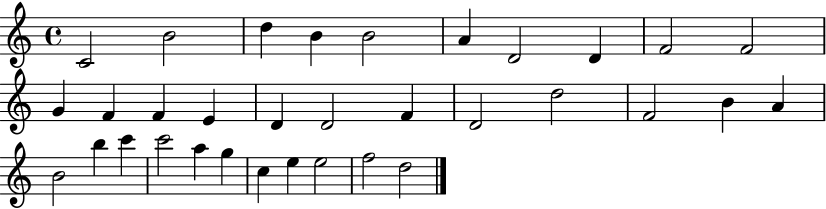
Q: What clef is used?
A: treble